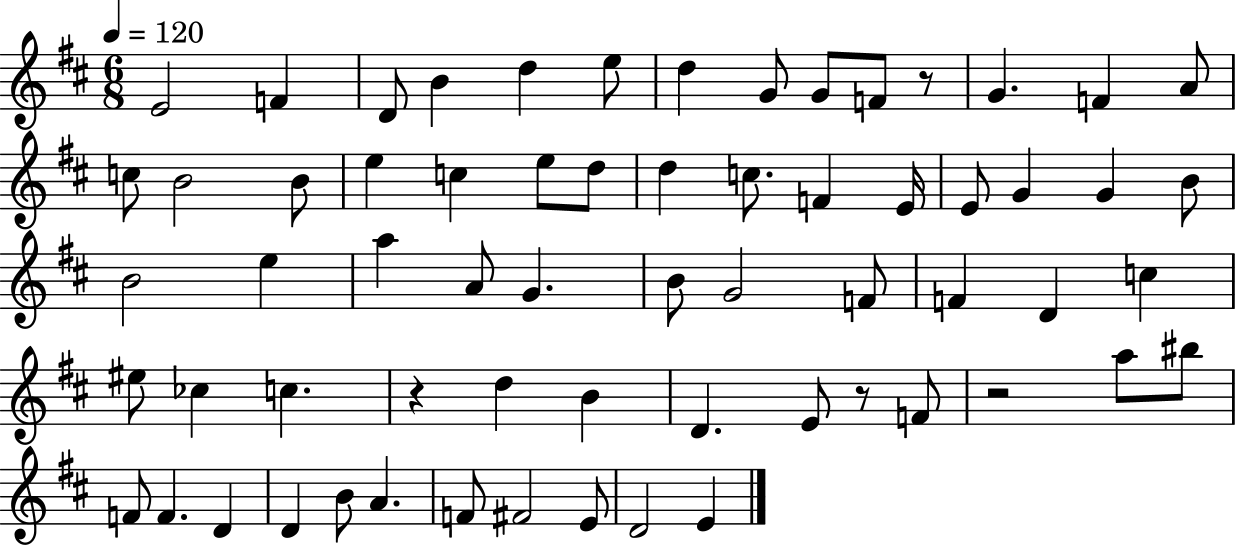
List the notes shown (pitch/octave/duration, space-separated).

E4/h F4/q D4/e B4/q D5/q E5/e D5/q G4/e G4/e F4/e R/e G4/q. F4/q A4/e C5/e B4/h B4/e E5/q C5/q E5/e D5/e D5/q C5/e. F4/q E4/s E4/e G4/q G4/q B4/e B4/h E5/q A5/q A4/e G4/q. B4/e G4/h F4/e F4/q D4/q C5/q E#5/e Cb5/q C5/q. R/q D5/q B4/q D4/q. E4/e R/e F4/e R/h A5/e B#5/e F4/e F4/q. D4/q D4/q B4/e A4/q. F4/e F#4/h E4/e D4/h E4/q